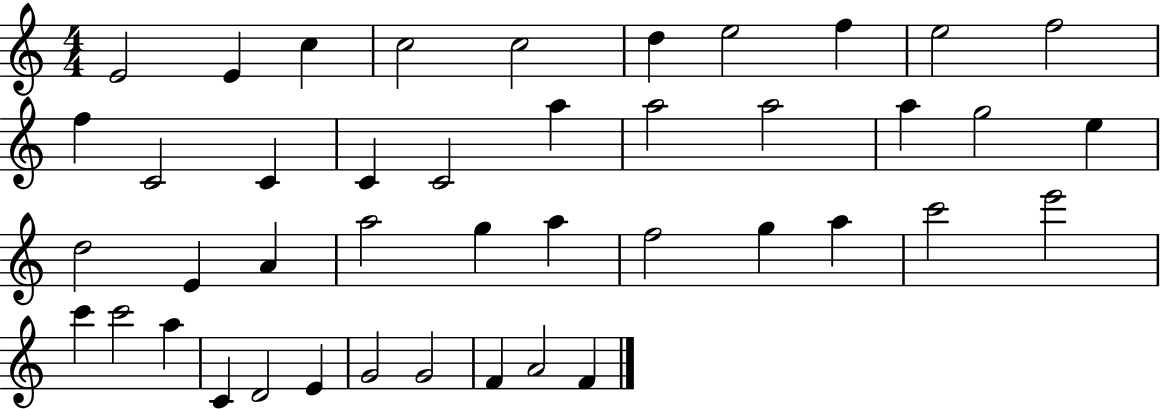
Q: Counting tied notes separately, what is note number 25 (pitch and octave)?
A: A5